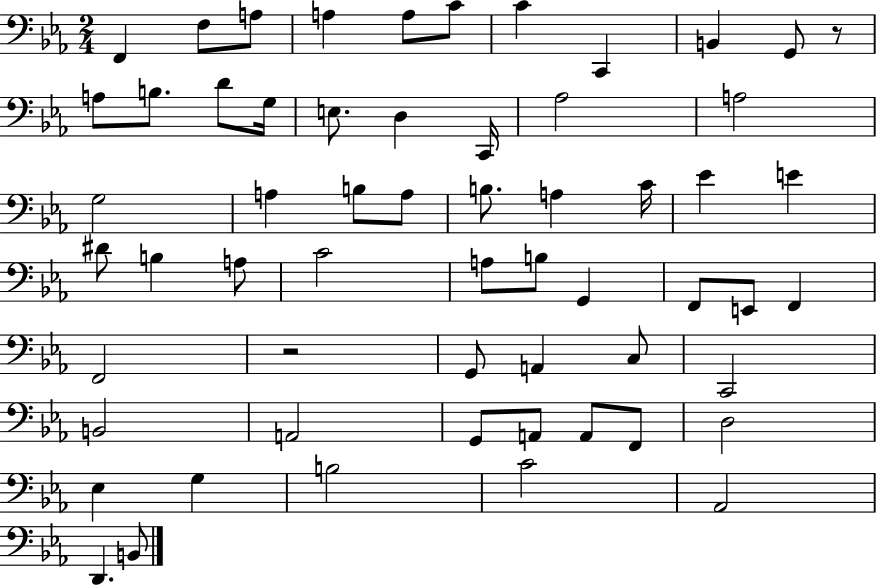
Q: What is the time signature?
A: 2/4